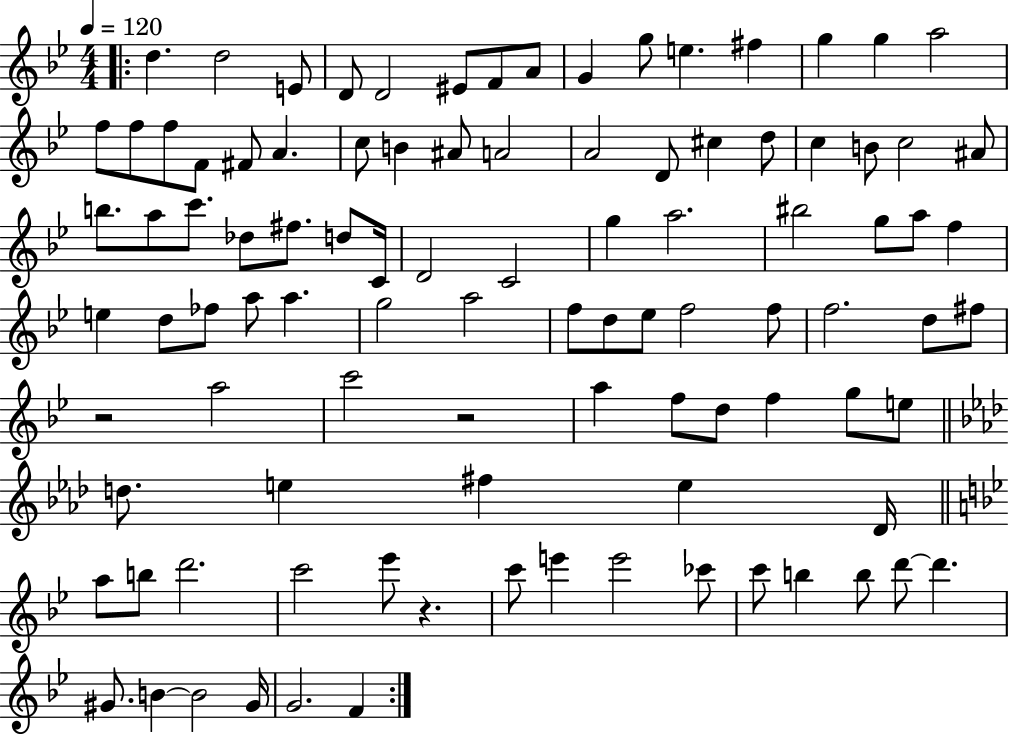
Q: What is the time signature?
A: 4/4